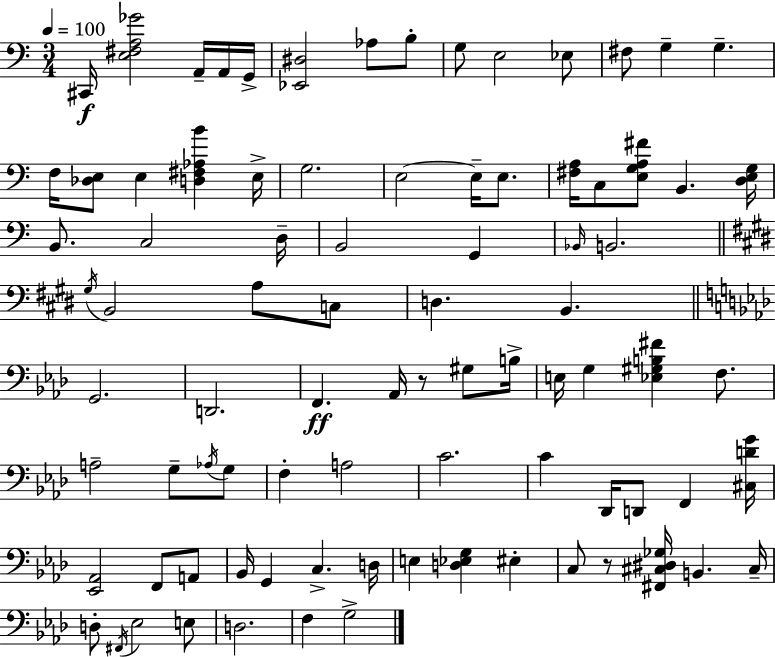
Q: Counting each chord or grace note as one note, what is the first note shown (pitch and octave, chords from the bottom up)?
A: C#2